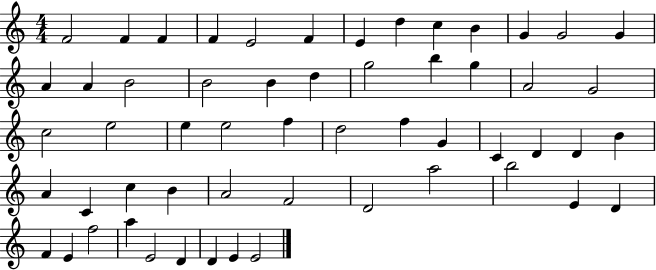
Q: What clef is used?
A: treble